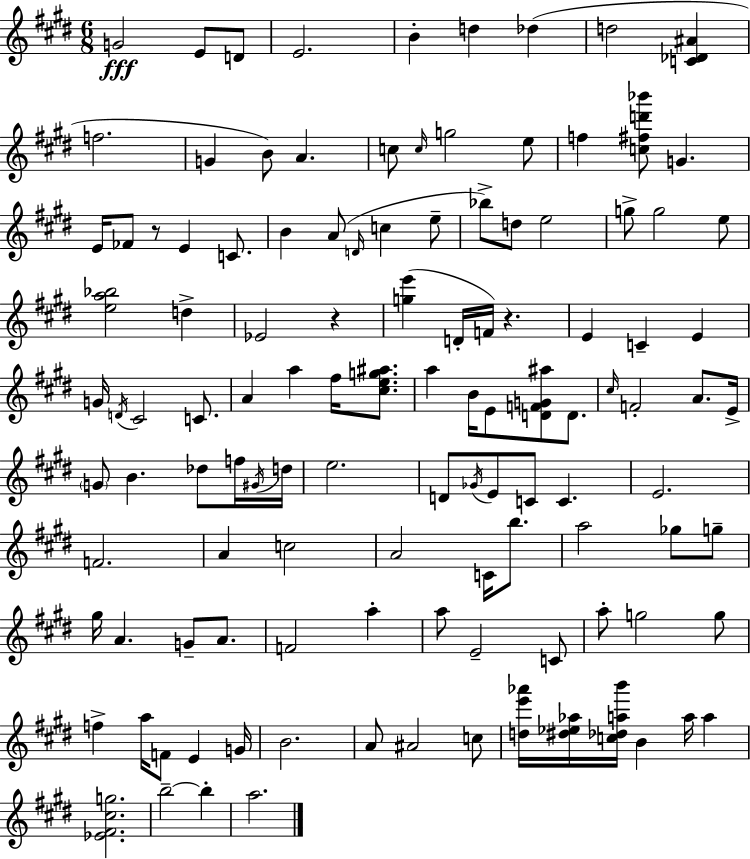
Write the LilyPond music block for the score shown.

{
  \clef treble
  \numericTimeSignature
  \time 6/8
  \key e \major
  g'2\fff e'8 d'8 | e'2. | b'4-. d''4 des''4( | d''2 <c' des' ais'>4 | \break f''2. | g'4 b'8) a'4. | c''8 \grace { c''16 } g''2 e''8 | f''4 <c'' fis'' d''' bes'''>8 g'4. | \break e'16 fes'8 r8 e'4 c'8. | b'4 a'8( \grace { d'16 } c''4 e''8-- | bes''8->) d''8 e''2 | g''8-> g''2 e''8 | \break <e'' a'' bes''>2 d''4-> | ees'2 r4 | <g'' e'''>4( d'16-. f'16) r4. | e'4 c'4-- e'4 | \break g'16 \acciaccatura { d'16 } cis'2 c'8. | a'4 a''4 fis''16 <cis'' e'' g'' ais''>8. | a''4 b'16 e'8 <d' f' g' ais''>8 d'8. | \grace { cis''16 } f'2-. a'8. e'16-> | \break \parenthesize g'8 b'4. des''8 f''16 \acciaccatura { gis'16 } d''16 | e''2. | d'8 \acciaccatura { ges'16 } e'8 c'8 c'4. | e'2. | \break f'2. | a'4 c''2 | a'2 c'16 b''8. | a''2 ges''8 g''8-- | \break gis''16 a'4. g'8-- a'8. | f'2 a''4-. | a''8 e'2-- c'8 | a''8-. g''2 g''8 | \break f''4-> a''16 f'8 e'4 g'16 | b'2. | a'8 ais'2 c''8 | <d'' e''' aes'''>16 <dis'' ees'' aes''>16 <c'' des'' a'' b'''>16 b'4 a''16 a''4 | \break <ees' fis' cis'' g''>2. | b''2--~ b''4-. | a''2. | \bar "|."
}